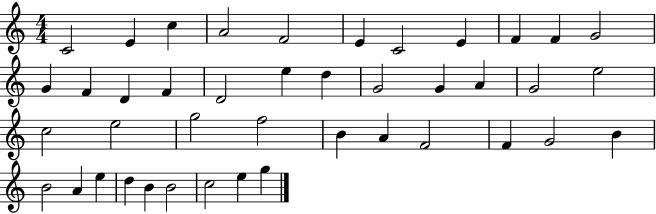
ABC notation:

X:1
T:
M:4/4
L:1/8
K:C
C4 E2 c2 | A4 F4 | E2 C4 E2 | F2 F2 G4 |
G2 F2 D2 F2 | D4 e2 d2 | G4 G2 A2 | G4 e4 |
c4 e4 | g4 f4 | B2 A2 F4 | F2 G4 B2 |
B4 A2 e2 | d2 B2 B4 | c4 e2 g2 |]